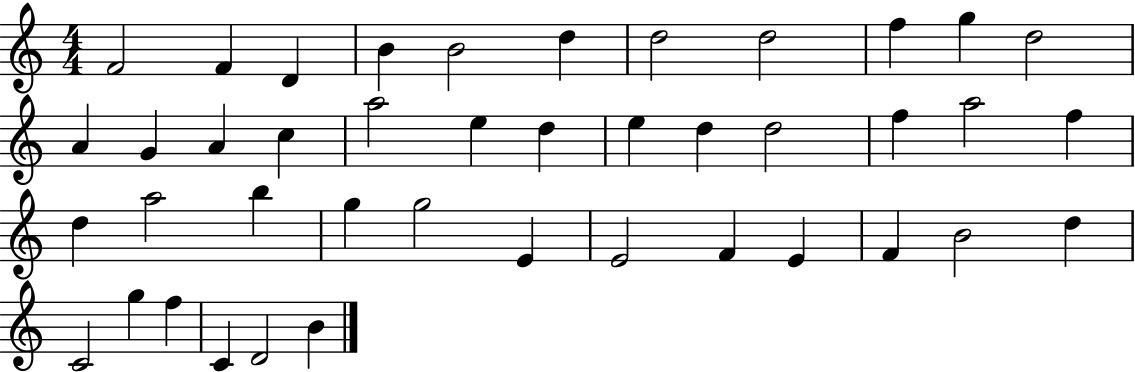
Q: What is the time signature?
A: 4/4